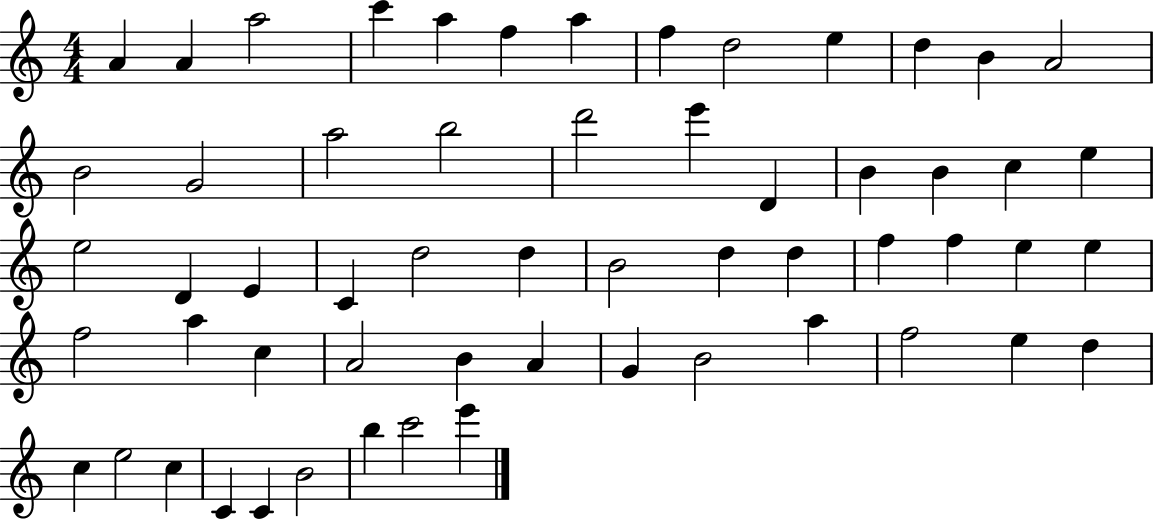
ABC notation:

X:1
T:
M:4/4
L:1/8
K:C
A2 A2 a4 | c'2 a2 f2 a2 | f2 d4 e2 | d2 B2 A4 |
B4 G4 | a4 b4 | d'4 e'2 D2 | B2 B2 c2 e2 |
e4 D2 E2 | C2 d4 d2 | B4 d2 d2 | f2 f2 e2 e2 |
f4 a2 c2 | A4 B2 A2 | G2 B4 a2 | f4 e2 d2 |
c2 e4 c2 | C2 C2 B4 | b2 c'4 e'2 |]